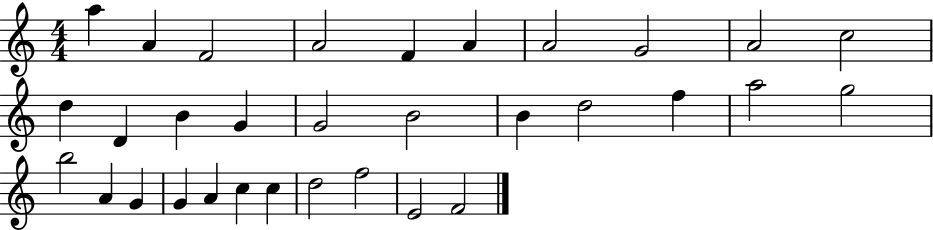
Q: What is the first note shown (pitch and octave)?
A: A5